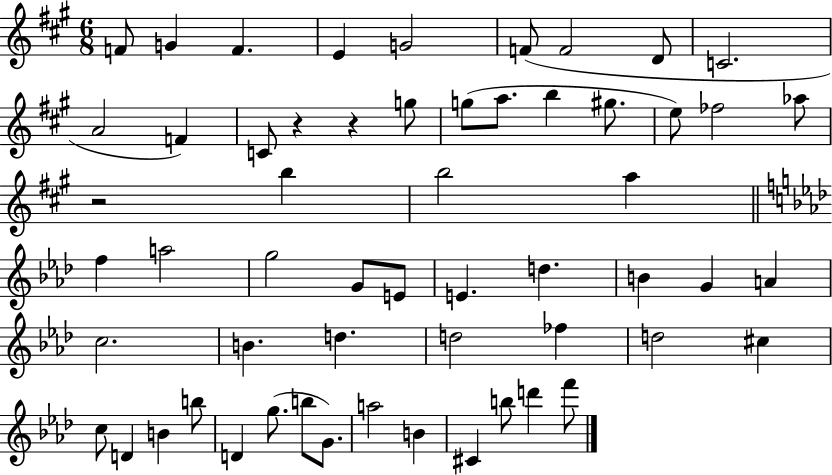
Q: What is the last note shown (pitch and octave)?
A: F6